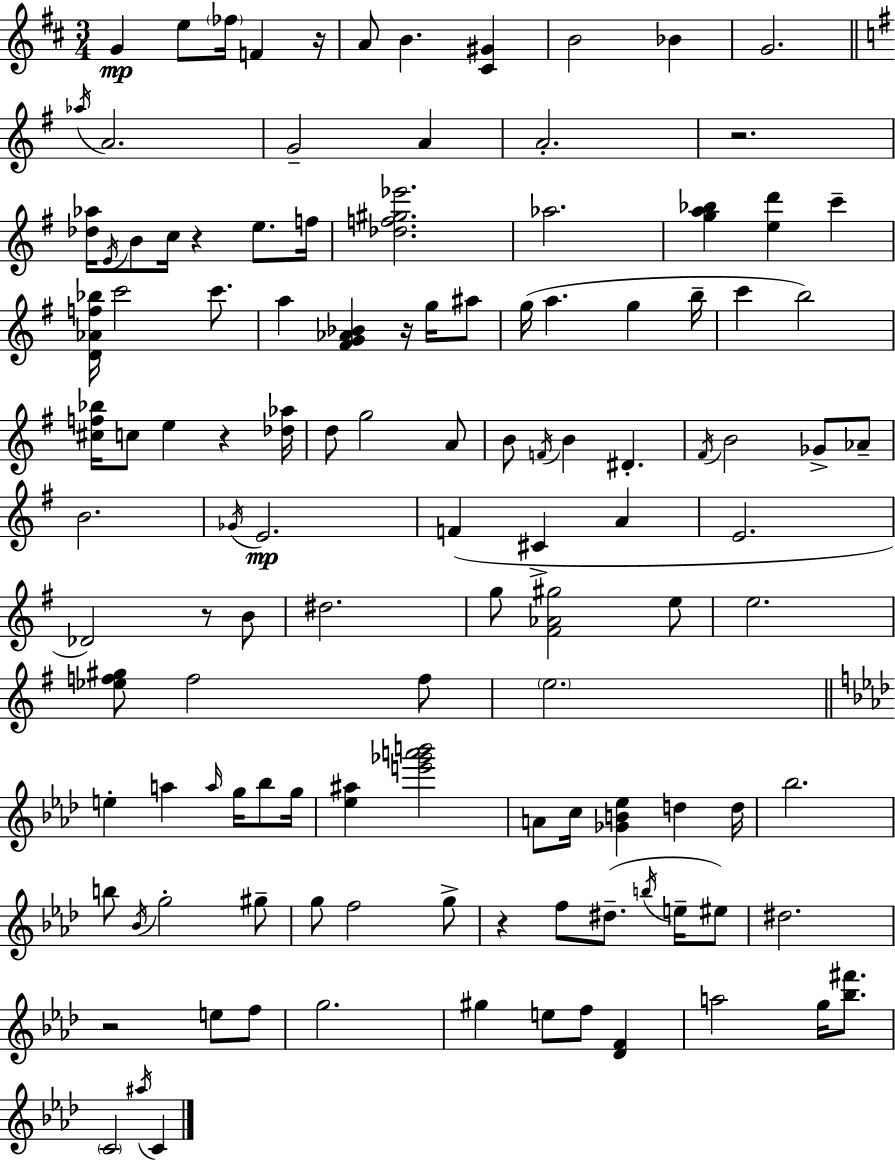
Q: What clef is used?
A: treble